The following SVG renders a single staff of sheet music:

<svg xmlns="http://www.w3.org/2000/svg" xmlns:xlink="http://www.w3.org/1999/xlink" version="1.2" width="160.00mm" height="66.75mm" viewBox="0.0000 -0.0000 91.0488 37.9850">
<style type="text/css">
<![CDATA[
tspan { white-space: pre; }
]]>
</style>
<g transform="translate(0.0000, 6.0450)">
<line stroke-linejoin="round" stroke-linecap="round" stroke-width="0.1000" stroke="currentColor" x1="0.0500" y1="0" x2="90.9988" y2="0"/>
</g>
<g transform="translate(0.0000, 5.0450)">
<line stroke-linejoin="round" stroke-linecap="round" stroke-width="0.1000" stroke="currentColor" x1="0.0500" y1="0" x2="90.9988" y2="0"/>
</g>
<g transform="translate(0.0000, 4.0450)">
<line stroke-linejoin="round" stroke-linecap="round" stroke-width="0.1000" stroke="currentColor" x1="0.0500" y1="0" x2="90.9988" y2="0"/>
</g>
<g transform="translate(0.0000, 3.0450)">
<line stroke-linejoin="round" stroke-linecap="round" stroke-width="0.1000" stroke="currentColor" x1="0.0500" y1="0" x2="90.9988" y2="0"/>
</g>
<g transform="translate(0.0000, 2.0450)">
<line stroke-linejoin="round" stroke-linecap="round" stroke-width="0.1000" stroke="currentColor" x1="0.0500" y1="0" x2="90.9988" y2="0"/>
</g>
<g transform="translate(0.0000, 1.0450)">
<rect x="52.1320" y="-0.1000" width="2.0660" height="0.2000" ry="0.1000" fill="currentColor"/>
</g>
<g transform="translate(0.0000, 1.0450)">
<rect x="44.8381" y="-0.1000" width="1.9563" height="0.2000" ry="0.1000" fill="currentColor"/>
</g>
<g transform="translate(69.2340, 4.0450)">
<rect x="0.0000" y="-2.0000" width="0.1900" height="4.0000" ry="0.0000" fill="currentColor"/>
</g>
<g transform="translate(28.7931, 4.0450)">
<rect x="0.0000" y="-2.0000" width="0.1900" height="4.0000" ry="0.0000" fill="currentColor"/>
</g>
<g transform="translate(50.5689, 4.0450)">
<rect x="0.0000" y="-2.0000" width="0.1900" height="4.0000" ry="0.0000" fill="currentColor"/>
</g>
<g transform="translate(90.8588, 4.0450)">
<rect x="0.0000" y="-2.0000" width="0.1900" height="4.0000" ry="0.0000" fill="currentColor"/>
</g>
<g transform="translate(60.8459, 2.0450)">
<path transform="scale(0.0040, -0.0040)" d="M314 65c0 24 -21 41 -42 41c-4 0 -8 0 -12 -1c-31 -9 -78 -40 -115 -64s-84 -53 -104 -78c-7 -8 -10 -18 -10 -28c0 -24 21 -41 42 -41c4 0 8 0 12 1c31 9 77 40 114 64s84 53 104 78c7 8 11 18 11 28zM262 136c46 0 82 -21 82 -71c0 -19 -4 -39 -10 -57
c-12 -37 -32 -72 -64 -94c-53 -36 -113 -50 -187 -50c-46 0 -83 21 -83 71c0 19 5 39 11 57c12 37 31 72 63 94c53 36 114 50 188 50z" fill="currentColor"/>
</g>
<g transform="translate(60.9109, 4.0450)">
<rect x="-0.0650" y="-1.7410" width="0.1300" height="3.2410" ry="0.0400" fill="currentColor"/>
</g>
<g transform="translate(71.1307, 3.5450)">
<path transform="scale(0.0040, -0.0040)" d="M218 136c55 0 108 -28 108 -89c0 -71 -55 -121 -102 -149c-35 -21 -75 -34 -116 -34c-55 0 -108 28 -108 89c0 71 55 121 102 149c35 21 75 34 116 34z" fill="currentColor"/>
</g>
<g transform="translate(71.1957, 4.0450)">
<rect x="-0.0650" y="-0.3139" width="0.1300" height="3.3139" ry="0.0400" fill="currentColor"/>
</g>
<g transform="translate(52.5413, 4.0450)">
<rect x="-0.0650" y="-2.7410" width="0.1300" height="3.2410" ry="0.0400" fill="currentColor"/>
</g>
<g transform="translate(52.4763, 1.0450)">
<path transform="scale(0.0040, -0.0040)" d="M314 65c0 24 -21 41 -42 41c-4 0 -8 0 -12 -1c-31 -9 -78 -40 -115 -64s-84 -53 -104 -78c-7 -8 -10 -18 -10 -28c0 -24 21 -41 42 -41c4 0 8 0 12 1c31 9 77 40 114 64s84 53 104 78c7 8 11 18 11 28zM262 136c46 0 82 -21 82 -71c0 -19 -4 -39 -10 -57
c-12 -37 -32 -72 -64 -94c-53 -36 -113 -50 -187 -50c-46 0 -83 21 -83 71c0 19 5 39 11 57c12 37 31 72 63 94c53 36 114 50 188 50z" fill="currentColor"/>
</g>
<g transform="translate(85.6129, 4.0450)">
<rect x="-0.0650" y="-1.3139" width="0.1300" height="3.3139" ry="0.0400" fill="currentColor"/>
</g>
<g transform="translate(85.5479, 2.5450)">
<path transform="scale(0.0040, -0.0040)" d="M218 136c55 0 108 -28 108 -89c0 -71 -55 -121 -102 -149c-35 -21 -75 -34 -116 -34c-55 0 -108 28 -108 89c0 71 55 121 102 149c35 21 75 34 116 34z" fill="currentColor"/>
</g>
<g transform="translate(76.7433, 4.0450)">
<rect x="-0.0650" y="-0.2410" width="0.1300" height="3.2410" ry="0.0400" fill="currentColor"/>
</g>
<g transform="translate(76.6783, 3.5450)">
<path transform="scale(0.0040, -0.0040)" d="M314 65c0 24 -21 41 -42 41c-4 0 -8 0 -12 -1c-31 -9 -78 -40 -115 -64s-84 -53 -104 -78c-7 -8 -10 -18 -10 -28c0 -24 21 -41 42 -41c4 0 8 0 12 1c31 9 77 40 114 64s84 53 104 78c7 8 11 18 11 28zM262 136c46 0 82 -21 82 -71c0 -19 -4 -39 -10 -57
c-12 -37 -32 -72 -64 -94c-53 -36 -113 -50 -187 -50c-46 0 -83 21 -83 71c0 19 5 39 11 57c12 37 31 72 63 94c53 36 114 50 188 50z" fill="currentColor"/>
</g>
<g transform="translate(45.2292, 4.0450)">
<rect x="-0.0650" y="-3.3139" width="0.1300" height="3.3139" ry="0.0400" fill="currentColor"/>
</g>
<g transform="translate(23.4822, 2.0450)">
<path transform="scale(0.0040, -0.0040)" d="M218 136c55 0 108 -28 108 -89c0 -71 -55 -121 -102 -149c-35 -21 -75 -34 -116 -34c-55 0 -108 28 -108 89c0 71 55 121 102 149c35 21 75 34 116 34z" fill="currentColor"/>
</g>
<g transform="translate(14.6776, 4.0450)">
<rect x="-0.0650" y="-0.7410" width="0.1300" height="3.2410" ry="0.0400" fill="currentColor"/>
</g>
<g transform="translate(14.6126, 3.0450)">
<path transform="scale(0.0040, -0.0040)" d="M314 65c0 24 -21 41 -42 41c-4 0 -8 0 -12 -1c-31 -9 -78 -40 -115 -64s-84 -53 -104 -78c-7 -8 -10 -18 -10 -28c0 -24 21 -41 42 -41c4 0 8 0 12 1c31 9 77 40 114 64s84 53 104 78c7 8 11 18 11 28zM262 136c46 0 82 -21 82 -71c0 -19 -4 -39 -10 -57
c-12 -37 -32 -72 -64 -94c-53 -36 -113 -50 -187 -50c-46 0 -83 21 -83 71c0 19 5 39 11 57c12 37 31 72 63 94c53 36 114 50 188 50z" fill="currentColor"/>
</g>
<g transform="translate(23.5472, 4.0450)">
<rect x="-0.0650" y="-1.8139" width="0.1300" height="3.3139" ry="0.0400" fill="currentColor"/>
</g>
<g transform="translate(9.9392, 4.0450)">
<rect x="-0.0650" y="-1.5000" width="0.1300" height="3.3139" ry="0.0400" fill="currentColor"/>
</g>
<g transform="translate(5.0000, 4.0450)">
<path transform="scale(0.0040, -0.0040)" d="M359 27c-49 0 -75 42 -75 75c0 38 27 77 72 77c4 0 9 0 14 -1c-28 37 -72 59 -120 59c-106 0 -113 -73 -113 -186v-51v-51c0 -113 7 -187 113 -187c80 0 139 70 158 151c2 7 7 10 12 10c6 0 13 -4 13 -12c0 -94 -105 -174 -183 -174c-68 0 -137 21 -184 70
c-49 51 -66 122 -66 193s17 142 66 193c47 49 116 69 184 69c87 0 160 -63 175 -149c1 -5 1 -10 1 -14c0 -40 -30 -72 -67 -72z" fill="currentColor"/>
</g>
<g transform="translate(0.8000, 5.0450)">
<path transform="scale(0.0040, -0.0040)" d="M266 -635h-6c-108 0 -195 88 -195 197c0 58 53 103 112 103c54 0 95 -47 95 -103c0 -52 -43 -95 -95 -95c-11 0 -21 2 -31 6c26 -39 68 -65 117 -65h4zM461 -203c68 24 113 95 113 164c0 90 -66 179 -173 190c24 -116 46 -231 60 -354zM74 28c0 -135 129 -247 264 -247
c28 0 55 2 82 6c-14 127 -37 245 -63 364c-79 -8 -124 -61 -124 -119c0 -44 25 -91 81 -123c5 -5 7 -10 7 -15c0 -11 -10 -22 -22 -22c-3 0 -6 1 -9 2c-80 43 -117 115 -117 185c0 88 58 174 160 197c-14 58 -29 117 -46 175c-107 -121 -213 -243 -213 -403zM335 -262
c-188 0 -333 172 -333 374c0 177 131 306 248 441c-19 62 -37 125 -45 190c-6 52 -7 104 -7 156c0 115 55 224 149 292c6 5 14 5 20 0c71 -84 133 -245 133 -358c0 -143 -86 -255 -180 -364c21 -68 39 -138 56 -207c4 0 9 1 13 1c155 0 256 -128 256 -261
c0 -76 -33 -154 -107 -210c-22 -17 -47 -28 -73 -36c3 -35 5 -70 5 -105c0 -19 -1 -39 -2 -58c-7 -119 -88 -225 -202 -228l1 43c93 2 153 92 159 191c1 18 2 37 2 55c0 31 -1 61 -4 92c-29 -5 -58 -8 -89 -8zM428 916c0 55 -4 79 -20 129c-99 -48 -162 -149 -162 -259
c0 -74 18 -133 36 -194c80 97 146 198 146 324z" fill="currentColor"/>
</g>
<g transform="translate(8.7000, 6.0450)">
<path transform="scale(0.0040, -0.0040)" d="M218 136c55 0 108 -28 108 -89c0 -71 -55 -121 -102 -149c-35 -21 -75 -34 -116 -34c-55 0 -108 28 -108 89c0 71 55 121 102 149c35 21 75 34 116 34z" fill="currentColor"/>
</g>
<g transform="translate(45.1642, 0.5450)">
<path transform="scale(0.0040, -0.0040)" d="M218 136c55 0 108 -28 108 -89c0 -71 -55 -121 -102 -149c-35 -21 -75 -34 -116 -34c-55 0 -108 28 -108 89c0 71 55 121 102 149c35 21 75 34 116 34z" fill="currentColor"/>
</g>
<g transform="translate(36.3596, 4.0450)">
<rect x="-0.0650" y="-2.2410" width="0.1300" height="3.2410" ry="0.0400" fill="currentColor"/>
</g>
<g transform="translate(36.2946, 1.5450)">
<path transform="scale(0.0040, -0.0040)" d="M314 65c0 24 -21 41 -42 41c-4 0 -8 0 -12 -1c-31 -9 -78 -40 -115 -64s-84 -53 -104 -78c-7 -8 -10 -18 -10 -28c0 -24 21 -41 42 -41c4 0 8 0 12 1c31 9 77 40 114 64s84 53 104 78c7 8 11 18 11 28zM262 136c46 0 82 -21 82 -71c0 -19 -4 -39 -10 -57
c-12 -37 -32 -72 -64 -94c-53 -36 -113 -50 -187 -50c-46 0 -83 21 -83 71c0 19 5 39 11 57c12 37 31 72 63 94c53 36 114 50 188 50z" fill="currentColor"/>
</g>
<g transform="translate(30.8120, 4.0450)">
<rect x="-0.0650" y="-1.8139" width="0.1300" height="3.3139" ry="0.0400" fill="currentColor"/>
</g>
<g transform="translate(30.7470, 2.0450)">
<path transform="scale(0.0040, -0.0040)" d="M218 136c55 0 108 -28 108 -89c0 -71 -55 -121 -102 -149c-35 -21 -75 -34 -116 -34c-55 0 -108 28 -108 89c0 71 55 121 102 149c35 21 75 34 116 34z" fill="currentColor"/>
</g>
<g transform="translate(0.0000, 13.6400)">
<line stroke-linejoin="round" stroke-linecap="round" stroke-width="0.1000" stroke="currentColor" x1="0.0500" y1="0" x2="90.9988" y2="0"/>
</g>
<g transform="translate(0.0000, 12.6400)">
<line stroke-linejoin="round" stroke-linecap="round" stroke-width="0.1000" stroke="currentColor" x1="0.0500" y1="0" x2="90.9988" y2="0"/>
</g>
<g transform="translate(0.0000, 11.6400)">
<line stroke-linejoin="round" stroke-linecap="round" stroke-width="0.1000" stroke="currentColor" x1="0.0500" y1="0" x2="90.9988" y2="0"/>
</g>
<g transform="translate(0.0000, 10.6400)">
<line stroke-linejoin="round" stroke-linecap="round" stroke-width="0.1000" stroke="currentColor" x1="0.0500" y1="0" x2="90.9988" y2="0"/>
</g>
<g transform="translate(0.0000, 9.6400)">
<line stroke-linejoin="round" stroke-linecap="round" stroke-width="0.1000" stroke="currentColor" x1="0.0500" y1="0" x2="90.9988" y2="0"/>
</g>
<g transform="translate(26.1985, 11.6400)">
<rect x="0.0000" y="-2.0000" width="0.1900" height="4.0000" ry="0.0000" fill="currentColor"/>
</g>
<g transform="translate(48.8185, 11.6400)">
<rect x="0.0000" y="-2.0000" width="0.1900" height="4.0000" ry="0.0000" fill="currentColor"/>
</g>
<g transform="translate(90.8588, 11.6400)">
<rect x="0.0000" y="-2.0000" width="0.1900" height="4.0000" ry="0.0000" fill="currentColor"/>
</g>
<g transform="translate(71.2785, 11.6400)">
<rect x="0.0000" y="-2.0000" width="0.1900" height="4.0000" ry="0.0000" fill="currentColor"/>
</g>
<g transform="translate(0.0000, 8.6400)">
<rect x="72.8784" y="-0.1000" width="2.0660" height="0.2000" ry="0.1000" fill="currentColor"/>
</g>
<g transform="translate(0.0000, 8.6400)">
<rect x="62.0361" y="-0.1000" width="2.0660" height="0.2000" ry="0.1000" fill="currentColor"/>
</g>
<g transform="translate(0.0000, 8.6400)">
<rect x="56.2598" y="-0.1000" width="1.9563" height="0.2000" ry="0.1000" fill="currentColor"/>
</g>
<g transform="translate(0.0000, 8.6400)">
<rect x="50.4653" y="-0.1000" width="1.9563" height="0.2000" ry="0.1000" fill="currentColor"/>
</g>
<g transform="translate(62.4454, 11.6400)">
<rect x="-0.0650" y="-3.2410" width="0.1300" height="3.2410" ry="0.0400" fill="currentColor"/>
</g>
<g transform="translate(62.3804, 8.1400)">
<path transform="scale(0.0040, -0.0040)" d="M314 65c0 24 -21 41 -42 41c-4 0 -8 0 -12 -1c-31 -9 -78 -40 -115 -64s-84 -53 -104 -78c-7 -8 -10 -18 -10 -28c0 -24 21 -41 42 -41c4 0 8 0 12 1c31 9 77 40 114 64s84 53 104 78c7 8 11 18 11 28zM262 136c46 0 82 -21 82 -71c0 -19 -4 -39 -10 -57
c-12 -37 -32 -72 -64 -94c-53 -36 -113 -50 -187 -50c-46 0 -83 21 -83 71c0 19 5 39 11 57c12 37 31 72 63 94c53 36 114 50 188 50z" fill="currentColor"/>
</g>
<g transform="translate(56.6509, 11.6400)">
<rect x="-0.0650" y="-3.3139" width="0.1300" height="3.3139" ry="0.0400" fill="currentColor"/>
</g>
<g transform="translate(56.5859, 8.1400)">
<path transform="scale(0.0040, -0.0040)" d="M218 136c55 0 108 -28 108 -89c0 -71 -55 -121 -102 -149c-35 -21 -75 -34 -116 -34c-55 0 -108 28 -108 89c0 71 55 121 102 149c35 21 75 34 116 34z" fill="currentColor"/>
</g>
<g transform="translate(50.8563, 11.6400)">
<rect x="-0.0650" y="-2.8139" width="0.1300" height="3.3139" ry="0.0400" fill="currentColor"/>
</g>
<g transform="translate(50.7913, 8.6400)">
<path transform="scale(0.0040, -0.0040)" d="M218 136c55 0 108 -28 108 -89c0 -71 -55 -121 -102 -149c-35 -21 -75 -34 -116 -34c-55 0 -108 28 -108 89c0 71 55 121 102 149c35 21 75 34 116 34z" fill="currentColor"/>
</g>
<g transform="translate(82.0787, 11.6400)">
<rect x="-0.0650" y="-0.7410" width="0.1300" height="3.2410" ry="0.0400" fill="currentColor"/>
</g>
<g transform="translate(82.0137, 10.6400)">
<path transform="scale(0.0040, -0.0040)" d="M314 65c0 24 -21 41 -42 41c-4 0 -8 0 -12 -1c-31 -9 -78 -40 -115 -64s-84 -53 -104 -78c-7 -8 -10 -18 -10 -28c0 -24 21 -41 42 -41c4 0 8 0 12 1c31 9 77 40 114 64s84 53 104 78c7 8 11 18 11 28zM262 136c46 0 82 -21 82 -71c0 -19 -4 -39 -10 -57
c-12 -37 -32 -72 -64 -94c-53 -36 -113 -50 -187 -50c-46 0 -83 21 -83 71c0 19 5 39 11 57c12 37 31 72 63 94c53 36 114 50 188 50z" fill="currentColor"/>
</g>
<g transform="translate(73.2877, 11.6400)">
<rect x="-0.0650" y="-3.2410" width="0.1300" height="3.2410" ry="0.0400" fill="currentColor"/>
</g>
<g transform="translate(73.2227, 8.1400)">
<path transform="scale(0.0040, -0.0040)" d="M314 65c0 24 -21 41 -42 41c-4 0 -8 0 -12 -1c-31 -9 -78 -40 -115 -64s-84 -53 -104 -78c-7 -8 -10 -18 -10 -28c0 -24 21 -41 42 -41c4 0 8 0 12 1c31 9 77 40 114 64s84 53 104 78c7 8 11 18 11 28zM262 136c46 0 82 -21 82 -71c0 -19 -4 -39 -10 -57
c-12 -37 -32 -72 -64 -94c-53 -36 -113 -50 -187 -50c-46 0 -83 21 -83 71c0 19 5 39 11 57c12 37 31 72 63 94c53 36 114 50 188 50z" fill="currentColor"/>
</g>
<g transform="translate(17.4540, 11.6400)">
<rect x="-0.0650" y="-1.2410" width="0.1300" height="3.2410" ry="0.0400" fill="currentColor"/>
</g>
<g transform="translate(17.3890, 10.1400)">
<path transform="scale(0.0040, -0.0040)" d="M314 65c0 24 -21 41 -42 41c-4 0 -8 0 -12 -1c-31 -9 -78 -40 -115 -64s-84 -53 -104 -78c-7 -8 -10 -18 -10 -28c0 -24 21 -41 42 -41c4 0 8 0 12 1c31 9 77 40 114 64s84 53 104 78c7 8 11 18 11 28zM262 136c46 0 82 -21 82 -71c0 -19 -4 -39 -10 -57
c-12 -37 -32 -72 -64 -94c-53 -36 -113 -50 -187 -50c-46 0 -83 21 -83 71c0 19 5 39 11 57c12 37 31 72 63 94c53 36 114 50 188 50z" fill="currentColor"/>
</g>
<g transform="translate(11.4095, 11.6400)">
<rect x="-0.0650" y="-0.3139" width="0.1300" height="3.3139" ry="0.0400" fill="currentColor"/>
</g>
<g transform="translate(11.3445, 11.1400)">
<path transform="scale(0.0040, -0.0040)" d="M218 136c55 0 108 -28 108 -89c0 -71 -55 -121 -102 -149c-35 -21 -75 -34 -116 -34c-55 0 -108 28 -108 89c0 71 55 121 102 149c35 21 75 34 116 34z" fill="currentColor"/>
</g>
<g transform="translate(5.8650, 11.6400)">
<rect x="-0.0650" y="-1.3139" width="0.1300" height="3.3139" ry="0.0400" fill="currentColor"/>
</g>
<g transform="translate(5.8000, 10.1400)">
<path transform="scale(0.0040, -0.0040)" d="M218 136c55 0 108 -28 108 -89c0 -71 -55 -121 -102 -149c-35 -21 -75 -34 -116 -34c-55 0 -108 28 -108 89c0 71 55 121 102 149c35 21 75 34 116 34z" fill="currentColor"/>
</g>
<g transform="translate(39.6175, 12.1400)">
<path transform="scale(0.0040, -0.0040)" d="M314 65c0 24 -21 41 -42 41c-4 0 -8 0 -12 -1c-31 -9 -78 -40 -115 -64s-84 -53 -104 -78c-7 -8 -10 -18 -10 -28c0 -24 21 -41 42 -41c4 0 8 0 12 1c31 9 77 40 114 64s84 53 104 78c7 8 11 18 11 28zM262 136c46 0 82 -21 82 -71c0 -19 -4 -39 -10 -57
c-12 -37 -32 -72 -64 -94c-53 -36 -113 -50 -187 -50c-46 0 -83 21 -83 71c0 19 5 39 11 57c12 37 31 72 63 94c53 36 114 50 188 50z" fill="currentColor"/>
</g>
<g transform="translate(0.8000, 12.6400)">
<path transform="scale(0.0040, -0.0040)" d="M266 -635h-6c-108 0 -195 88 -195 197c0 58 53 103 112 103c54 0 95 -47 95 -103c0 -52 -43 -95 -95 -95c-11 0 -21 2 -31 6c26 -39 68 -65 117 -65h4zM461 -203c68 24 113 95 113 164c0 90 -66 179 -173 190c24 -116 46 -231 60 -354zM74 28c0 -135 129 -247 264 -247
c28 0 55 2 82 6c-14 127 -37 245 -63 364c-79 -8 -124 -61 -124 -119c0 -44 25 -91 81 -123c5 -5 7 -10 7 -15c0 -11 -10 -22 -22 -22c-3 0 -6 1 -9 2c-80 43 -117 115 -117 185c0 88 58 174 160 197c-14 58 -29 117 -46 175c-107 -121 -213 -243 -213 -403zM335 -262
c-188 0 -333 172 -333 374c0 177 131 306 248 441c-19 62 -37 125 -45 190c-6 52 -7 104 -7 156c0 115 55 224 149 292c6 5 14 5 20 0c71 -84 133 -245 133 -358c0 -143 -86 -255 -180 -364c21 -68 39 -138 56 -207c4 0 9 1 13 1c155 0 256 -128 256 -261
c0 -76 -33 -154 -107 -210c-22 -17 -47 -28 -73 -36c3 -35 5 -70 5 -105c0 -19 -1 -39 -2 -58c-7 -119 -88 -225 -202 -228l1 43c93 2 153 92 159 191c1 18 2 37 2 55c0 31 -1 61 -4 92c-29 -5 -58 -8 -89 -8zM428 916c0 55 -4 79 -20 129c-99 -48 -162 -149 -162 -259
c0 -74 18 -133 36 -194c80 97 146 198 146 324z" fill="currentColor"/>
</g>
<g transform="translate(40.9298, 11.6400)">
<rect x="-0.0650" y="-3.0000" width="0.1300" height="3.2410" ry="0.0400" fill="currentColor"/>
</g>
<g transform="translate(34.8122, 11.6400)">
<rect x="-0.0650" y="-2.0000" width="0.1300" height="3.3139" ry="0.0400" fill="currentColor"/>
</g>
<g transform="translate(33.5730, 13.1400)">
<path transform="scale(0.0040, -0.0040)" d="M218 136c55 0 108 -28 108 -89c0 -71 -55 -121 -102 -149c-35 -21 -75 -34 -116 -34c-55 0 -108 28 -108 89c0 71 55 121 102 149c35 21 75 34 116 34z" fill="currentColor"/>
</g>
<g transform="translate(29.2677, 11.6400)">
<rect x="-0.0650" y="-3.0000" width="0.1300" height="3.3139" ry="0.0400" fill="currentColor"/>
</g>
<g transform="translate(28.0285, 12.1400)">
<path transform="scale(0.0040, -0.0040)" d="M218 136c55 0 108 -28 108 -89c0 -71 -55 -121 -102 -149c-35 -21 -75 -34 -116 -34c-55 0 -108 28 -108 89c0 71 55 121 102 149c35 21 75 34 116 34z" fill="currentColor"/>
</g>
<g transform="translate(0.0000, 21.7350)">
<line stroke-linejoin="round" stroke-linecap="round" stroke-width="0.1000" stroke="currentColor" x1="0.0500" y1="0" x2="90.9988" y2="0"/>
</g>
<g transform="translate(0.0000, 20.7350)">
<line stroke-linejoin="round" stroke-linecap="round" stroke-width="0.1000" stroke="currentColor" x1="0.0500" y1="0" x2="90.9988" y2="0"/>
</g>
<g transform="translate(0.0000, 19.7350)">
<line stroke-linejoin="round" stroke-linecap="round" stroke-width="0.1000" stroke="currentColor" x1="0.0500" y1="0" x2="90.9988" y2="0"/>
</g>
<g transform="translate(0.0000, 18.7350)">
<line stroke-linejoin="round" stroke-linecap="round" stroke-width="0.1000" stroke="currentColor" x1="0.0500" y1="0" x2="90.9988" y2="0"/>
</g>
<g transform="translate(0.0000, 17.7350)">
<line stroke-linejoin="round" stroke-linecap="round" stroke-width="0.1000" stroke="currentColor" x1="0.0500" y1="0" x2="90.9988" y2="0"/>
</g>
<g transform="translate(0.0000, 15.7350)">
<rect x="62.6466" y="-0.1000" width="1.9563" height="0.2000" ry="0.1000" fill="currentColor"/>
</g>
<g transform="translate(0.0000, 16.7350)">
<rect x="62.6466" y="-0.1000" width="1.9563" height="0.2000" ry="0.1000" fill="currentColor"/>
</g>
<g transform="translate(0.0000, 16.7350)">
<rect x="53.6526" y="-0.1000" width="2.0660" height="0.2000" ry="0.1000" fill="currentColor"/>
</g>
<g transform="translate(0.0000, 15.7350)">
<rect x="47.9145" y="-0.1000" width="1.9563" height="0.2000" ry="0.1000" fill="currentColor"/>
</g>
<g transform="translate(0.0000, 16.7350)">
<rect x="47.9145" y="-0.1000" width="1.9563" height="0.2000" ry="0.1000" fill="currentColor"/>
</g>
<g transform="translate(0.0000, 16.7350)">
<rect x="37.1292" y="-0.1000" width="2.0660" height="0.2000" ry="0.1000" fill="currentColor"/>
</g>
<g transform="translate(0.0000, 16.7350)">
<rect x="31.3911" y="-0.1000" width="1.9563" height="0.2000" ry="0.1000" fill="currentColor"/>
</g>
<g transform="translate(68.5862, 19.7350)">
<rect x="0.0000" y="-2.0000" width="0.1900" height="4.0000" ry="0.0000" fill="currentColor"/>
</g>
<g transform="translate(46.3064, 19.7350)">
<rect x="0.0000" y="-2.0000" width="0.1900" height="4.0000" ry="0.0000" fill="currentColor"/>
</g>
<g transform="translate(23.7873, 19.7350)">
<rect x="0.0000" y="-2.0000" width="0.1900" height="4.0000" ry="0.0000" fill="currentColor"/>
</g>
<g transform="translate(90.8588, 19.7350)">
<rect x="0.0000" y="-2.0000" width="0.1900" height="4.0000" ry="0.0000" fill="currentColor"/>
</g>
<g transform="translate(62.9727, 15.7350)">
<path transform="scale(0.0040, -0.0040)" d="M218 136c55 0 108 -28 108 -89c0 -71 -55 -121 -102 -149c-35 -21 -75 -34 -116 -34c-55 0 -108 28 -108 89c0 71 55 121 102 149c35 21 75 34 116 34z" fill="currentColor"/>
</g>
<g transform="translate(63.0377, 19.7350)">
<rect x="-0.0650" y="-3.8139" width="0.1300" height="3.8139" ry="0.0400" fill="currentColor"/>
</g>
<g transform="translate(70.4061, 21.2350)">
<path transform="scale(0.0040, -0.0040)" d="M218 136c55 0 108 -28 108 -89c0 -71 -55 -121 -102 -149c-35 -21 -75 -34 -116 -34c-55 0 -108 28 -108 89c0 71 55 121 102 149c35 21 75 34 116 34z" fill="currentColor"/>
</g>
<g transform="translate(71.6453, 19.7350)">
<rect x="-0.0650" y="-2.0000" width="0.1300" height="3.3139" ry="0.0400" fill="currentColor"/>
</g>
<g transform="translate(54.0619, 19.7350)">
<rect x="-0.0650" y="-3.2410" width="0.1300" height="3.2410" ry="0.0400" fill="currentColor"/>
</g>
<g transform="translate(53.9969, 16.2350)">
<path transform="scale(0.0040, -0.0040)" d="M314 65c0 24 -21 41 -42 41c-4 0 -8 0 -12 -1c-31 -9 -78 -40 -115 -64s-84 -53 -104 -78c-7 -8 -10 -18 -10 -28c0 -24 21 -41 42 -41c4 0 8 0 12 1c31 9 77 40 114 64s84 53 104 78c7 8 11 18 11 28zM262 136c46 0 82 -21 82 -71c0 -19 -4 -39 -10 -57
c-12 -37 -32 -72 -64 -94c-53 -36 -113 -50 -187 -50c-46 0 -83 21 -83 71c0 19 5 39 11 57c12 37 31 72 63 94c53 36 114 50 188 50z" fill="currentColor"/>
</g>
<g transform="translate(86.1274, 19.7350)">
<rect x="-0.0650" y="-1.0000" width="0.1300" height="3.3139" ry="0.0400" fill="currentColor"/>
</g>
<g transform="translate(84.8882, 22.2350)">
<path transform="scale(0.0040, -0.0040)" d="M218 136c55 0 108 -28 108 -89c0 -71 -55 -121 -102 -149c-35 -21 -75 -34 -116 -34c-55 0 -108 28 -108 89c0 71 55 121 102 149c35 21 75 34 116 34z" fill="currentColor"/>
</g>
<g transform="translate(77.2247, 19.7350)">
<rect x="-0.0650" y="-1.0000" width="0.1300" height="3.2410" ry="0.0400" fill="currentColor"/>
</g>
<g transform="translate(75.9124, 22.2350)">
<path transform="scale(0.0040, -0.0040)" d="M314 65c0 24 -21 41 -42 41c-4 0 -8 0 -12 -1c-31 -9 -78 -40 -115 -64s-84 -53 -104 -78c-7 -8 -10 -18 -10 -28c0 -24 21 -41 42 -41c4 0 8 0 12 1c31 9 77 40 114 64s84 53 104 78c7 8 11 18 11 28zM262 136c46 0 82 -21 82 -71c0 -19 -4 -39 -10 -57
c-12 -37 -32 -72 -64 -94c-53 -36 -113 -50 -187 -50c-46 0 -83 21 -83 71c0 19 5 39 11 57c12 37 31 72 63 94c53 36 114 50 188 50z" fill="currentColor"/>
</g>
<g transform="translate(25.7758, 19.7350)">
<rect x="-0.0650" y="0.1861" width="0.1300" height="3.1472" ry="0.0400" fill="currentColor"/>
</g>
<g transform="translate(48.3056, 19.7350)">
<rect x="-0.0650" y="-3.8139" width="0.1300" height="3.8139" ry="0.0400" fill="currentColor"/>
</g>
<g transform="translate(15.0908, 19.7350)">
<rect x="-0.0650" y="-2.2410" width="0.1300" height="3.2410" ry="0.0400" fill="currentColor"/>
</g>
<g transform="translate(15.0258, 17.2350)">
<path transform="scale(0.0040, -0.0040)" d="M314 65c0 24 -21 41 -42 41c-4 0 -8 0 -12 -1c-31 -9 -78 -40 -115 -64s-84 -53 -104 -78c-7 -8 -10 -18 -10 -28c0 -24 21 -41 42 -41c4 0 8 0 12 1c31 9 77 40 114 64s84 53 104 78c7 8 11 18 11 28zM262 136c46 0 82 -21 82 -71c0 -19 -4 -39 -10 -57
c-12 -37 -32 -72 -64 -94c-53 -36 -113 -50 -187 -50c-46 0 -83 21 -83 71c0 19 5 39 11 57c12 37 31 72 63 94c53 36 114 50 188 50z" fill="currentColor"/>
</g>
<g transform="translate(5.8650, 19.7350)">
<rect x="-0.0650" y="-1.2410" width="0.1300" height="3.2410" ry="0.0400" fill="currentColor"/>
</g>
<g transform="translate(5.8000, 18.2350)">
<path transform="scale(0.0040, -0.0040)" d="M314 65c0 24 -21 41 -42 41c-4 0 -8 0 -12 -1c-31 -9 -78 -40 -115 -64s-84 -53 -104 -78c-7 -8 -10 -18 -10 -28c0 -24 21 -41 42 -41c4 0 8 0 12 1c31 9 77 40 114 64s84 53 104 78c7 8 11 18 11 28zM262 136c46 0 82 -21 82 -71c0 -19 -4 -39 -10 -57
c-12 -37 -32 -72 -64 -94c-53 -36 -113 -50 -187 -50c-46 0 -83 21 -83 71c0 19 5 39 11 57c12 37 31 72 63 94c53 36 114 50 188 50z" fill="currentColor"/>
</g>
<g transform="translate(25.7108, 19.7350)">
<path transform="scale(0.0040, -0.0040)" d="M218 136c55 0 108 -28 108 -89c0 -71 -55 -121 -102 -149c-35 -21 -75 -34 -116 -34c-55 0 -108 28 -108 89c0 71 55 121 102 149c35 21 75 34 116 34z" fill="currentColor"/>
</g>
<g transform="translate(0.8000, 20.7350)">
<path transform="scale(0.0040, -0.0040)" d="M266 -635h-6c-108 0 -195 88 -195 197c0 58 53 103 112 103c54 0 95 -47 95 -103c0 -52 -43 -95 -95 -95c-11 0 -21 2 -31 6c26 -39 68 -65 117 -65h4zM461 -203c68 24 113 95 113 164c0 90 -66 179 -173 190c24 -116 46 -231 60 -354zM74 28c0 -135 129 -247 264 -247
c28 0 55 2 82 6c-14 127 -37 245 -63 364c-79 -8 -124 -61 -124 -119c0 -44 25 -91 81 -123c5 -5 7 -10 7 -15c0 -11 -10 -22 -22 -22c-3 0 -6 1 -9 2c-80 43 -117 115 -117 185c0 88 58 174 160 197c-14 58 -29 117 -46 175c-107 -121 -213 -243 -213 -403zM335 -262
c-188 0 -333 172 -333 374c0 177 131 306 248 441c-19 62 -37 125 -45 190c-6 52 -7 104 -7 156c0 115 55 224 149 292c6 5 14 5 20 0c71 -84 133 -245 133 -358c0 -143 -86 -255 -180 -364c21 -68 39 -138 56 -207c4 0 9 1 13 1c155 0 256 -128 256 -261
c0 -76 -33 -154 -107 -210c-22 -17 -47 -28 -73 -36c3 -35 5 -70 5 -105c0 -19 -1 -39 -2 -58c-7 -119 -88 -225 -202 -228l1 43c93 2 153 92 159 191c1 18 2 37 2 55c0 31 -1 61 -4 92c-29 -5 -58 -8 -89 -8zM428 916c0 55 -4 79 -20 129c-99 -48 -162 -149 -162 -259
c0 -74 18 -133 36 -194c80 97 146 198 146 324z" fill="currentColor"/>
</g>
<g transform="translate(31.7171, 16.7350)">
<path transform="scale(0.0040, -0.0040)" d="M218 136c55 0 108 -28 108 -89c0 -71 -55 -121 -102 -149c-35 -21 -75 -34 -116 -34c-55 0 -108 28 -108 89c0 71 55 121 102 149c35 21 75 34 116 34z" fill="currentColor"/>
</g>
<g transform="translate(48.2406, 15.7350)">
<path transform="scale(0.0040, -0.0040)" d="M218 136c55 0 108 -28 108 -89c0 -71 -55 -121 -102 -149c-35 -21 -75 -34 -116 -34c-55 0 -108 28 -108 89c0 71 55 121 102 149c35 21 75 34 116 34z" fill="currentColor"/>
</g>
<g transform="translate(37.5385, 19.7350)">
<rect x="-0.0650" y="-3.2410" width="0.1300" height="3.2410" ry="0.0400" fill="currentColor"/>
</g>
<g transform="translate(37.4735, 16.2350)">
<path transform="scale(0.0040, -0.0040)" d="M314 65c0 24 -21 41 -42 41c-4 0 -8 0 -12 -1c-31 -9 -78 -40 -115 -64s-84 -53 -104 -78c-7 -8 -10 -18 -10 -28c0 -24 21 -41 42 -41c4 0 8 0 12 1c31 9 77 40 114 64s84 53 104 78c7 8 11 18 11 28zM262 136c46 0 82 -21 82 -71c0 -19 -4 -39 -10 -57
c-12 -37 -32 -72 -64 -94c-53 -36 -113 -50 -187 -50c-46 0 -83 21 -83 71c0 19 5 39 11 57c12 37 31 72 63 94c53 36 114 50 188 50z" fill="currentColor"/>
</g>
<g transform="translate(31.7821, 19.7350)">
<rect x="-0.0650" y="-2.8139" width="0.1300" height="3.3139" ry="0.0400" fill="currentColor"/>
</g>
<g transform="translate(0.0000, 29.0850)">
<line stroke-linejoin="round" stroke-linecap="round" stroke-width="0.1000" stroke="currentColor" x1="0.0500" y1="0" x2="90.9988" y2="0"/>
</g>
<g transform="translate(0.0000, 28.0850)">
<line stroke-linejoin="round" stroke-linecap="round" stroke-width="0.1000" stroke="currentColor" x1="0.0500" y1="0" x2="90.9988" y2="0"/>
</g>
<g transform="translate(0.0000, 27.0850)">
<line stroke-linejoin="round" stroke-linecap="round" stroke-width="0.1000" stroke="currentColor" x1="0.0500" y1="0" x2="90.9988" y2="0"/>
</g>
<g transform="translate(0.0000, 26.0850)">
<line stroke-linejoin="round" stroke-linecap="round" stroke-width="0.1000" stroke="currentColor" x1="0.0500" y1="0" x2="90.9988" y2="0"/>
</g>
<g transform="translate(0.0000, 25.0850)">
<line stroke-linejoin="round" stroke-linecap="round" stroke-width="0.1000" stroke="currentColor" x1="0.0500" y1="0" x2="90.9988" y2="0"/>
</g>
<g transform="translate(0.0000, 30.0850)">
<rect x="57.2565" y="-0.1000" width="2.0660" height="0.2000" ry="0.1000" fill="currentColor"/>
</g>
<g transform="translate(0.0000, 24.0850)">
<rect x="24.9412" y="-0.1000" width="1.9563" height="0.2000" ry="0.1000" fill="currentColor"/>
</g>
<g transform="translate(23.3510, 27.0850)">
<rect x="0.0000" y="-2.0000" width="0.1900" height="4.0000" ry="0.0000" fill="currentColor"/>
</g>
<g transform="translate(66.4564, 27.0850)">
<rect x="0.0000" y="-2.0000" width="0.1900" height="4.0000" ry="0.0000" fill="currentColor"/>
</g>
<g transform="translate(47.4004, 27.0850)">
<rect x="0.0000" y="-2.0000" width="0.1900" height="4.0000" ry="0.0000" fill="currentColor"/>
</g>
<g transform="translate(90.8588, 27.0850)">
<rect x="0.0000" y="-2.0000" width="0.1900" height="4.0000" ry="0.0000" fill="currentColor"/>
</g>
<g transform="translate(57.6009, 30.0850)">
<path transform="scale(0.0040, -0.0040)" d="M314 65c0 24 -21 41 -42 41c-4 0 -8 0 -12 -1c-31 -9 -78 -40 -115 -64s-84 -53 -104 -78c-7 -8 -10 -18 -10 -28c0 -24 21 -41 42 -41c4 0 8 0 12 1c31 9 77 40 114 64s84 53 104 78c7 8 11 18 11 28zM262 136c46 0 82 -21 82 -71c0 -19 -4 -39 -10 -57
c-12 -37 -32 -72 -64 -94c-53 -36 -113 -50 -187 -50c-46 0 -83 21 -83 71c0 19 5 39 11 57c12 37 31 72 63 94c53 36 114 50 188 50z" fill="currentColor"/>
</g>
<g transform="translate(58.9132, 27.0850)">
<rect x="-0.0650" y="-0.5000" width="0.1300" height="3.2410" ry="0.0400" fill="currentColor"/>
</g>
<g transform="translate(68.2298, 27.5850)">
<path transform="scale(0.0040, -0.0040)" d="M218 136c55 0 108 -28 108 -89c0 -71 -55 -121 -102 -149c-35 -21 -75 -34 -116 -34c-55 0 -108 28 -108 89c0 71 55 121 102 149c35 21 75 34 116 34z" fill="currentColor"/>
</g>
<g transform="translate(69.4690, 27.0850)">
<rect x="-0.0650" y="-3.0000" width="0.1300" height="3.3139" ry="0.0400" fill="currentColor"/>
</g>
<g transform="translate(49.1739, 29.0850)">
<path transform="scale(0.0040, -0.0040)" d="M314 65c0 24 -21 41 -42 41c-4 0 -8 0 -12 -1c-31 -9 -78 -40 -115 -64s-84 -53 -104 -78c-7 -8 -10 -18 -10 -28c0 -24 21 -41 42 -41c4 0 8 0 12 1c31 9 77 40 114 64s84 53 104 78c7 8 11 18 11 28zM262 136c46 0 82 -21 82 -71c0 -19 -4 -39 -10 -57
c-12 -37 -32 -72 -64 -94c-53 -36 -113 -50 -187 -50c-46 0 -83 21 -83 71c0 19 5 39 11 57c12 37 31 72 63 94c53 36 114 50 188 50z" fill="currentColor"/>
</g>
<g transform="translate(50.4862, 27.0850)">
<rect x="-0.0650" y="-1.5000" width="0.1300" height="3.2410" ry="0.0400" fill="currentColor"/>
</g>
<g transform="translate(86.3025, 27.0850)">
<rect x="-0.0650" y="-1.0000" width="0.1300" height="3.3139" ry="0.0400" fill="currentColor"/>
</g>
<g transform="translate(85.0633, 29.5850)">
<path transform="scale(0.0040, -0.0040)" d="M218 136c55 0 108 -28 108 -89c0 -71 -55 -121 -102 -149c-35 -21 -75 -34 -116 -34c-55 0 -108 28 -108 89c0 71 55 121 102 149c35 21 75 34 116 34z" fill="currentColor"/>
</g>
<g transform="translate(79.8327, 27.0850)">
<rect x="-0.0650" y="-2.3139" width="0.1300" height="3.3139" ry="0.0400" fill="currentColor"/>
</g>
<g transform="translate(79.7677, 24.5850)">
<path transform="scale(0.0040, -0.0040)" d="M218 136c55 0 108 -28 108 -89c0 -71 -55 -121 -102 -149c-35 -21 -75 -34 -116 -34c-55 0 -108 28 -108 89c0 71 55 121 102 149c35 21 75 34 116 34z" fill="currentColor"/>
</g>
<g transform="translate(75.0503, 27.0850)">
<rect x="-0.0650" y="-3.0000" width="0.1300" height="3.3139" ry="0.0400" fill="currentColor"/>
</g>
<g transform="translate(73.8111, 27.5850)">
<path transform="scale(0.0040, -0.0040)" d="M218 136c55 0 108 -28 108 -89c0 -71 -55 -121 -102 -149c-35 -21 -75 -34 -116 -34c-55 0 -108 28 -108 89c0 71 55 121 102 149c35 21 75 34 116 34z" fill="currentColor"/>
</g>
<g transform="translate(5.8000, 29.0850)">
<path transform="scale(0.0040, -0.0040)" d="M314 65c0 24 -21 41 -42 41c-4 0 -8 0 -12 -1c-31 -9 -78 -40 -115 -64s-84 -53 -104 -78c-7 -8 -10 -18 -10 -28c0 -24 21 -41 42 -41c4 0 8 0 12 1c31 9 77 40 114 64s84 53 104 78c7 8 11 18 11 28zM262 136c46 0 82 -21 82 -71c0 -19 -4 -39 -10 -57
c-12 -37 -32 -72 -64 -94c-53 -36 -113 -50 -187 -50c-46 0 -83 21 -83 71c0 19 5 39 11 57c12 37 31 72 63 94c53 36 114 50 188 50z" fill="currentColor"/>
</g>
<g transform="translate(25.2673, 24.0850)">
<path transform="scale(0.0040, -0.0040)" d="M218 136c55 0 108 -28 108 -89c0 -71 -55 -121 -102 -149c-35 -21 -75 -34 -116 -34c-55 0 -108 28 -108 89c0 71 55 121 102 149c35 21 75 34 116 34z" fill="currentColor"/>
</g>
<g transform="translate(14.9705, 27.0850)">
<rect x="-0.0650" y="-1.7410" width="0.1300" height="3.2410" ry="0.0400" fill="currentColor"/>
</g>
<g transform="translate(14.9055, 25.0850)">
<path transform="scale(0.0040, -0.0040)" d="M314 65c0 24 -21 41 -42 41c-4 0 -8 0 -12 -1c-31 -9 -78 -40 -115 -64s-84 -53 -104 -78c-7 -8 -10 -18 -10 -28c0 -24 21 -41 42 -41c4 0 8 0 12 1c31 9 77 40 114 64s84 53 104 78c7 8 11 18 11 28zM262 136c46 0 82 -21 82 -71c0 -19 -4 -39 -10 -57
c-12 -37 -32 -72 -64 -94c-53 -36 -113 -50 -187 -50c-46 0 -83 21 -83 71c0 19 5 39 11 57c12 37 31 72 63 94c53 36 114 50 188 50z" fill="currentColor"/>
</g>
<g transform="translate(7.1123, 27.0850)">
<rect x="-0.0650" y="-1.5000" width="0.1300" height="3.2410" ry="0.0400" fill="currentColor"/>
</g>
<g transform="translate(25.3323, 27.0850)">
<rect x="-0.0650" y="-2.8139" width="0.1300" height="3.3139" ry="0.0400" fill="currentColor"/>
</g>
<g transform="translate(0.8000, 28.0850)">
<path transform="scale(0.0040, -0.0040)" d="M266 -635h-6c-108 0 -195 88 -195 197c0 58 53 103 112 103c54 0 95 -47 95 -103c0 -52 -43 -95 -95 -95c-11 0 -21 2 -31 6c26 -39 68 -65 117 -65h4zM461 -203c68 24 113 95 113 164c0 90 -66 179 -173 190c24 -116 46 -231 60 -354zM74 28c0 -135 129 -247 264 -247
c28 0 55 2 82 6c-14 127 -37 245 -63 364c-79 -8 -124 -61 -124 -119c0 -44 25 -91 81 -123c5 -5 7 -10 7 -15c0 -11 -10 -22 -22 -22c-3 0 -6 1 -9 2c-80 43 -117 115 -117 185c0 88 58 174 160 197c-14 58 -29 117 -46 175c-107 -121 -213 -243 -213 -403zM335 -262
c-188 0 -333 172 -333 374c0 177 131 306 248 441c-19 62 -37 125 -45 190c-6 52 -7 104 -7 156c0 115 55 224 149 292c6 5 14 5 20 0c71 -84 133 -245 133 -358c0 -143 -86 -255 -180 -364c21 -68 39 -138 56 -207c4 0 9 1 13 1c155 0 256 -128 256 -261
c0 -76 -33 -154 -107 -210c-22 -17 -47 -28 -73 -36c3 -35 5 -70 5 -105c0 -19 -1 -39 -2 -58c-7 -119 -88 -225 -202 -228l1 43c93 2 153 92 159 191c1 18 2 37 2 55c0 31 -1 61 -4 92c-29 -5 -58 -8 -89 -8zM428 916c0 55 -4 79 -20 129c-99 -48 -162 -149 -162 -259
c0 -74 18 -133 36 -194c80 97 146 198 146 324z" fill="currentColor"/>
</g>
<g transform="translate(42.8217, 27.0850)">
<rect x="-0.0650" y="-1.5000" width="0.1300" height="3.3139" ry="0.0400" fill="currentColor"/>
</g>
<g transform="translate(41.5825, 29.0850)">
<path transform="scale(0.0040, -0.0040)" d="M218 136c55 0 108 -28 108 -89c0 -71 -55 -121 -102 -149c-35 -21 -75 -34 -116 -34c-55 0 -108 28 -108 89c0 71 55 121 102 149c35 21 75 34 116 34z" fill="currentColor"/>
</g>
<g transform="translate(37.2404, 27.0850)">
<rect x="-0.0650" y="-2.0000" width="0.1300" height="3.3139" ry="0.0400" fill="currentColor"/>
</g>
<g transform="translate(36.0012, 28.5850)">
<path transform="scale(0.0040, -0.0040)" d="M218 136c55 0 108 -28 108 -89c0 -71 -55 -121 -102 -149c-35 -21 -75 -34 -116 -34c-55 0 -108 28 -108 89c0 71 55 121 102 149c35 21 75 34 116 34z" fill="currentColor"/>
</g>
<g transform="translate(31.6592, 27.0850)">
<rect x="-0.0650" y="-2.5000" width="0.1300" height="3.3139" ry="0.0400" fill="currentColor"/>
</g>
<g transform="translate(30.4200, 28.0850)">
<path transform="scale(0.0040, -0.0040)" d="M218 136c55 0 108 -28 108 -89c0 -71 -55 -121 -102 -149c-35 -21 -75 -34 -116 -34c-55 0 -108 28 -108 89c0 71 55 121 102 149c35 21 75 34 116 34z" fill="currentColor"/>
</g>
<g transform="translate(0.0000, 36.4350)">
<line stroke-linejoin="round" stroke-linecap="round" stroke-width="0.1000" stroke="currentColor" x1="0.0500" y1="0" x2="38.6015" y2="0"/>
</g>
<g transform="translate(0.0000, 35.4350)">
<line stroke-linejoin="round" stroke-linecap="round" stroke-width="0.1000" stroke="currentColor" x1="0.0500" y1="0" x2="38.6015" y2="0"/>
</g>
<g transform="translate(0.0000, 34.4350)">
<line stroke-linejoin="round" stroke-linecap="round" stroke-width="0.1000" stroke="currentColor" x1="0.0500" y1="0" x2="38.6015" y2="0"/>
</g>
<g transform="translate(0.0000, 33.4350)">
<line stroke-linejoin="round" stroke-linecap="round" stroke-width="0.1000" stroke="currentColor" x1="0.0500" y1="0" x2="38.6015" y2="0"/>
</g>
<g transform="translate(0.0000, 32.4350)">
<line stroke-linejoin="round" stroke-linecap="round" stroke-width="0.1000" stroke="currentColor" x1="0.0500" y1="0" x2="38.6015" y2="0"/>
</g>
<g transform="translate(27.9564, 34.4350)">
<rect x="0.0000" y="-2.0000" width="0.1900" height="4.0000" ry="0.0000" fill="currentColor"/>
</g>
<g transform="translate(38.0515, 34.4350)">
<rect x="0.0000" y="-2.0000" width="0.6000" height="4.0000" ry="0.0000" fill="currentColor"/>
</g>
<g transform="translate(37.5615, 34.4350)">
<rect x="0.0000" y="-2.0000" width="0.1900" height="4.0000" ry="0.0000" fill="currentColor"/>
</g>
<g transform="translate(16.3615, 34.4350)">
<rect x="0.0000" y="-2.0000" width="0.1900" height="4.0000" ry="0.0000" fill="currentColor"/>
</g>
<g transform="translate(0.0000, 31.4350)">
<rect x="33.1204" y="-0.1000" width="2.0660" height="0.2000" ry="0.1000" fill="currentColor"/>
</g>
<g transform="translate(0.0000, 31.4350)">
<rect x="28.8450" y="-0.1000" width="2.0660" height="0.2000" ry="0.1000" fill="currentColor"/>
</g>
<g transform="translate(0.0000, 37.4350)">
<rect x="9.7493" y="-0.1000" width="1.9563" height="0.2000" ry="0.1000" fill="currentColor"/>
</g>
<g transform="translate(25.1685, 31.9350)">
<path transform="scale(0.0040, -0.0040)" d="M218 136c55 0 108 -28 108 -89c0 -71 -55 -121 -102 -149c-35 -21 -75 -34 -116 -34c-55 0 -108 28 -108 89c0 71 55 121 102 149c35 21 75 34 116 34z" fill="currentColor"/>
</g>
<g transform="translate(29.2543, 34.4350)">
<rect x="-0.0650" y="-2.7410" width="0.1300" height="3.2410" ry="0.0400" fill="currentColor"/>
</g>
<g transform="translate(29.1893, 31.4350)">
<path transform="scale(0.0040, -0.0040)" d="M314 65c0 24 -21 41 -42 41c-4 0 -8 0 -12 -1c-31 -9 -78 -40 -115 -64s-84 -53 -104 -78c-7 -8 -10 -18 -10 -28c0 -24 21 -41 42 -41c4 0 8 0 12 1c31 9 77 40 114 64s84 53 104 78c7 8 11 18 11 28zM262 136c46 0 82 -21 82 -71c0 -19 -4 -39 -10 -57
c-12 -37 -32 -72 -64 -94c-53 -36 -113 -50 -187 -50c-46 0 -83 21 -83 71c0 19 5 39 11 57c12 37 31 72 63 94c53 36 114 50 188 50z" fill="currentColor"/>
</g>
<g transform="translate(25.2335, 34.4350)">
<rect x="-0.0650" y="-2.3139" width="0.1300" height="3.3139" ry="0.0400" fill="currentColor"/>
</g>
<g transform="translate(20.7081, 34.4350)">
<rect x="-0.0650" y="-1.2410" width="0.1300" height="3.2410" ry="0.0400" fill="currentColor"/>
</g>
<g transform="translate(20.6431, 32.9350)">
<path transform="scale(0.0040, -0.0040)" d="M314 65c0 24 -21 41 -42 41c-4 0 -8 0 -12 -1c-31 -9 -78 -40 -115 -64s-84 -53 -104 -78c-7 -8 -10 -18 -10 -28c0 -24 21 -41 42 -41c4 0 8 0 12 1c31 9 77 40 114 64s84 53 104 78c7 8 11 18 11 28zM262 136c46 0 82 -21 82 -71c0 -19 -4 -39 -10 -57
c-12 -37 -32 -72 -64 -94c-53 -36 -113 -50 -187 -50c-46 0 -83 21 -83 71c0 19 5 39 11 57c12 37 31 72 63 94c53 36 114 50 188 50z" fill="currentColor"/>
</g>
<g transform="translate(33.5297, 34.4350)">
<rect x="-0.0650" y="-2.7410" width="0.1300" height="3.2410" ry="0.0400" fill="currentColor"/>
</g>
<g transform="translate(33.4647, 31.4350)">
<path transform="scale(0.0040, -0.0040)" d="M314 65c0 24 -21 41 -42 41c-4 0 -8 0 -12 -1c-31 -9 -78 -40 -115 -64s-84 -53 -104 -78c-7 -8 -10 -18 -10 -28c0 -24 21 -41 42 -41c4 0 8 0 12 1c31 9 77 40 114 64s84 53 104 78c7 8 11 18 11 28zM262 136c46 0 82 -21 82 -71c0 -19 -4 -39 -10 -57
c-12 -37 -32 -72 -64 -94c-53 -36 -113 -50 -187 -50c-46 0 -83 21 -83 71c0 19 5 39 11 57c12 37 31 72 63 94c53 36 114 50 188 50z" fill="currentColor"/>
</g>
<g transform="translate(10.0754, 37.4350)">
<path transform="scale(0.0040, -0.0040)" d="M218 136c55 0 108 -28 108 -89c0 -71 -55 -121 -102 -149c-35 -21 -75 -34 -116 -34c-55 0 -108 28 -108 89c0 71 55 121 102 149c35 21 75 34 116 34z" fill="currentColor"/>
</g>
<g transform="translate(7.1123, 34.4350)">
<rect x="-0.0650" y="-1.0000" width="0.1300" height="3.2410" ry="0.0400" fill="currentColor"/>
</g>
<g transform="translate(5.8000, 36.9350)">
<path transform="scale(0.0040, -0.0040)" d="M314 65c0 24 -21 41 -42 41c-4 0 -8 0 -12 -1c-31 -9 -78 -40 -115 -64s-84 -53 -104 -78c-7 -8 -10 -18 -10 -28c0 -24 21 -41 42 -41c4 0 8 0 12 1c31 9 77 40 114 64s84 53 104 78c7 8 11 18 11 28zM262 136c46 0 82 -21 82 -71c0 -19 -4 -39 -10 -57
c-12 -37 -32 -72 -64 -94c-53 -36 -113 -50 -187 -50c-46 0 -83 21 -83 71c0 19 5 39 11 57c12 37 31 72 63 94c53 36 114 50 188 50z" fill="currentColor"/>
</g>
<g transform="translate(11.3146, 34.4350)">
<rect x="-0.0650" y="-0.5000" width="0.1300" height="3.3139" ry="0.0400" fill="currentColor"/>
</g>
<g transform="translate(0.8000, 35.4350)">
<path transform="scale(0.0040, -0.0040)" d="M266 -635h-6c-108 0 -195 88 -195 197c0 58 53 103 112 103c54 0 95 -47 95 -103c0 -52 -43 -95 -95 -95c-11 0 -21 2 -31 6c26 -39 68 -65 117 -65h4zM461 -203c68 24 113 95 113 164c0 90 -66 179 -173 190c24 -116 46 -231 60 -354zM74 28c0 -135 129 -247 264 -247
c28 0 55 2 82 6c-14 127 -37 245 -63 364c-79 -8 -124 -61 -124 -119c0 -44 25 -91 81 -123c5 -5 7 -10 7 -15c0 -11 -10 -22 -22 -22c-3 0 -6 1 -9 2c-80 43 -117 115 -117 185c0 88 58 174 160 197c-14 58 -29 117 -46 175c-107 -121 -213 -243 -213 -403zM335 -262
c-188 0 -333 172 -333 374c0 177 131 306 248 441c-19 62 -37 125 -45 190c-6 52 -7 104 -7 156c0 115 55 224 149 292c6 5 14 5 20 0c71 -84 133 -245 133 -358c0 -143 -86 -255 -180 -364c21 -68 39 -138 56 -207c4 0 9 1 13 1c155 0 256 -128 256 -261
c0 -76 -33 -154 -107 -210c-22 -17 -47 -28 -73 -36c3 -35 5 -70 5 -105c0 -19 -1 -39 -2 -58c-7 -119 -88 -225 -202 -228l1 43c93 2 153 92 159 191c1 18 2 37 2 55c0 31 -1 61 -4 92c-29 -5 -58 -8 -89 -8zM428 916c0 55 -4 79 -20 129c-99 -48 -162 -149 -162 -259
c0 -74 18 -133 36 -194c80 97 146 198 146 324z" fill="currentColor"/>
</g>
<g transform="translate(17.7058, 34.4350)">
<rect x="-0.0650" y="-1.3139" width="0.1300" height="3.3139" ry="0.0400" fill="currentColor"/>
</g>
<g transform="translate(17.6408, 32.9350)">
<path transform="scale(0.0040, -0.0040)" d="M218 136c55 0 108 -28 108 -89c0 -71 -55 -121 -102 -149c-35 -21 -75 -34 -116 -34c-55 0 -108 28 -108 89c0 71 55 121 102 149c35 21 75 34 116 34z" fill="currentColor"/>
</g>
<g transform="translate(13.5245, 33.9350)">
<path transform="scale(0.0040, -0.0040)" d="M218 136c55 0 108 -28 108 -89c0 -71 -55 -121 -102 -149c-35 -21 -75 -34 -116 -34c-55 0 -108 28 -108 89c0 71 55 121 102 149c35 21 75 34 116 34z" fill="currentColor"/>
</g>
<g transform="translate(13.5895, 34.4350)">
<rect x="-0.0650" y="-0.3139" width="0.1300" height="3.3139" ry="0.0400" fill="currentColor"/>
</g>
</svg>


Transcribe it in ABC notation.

X:1
T:
M:C
L:1/8
K:C
E2 d4 f2 | f2 g4 b2 | a4 f4 | c2 c4 e2 |
e2 c2 e4 | A2 F2 A4 | a2 b2 b4 | b4 d4 |
e4 g4 | B2 a2 b4 | c'2 b4 c'2 | F2 D4 D2 |
E4 f4 | a2 G2 F2 E2 | E4 C4 | A2 A2 g2 D2 |
D4 C2 c2 | e2 e4 g2 | a4 a4 |]